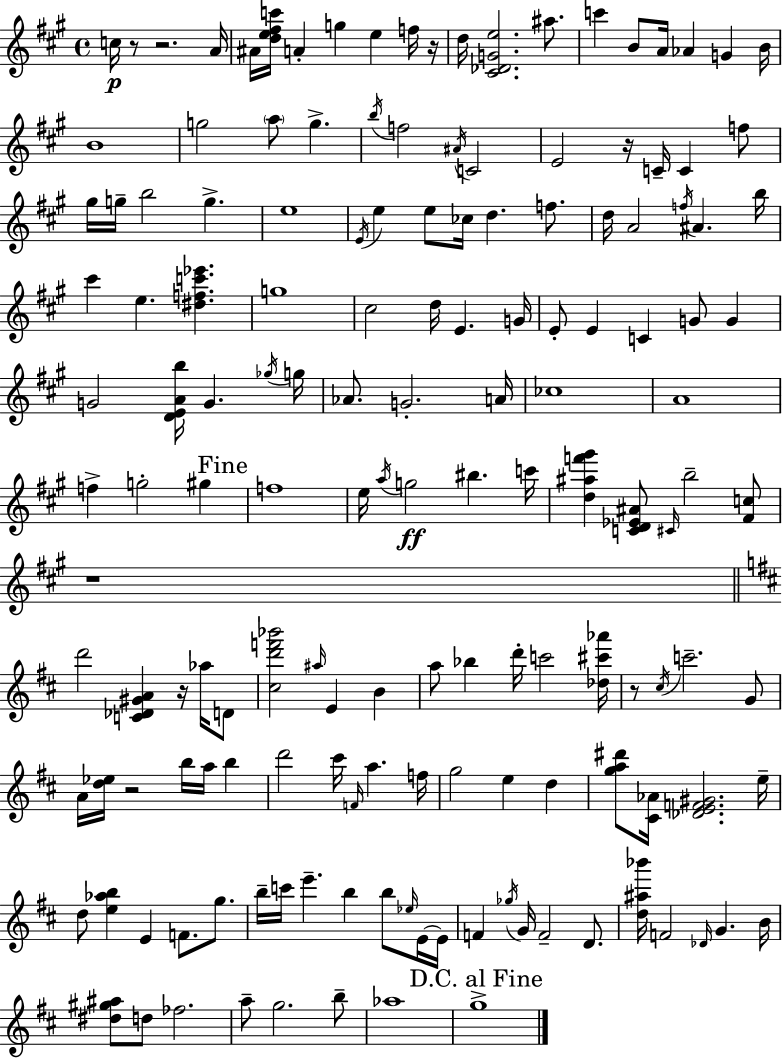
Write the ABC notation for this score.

X:1
T:
M:C
L:1/8
K:A
!p!=c/2 z z6 A/2 | ^A/2 [def=c']/2 .=A2 =g2 e2 =f/2 z/2 | d/2 [C_D=Ge]6 ^a3/2 | =c'2 B A/2 _A2 =G2 B/2 |
B8 | =g4 a !accent!=g3 | {/b/2} =f4 {/^A/2} =C4 | E4 z/2 !tenuto!=C/2 =C2 =f |
g/2 !tenuto!=g/2 b4 !accent!=g3 | e8 | {/E/2} e2 e _c/2 d3 =f3/2 | d/2 A4 {/=f/2} ^A3 b/2 |
c'2 e3 [^d=f=c'_e']3 | =g8 | c4 d/2 E3 =G/2 | .E E2 =C2 =G =G2 |
=G4 [DEAb]/2 =G3 {/_g/2} =g/2 | _A3/2 .=G6 =A/2 | _c8 | A8 |
!accent!=f2 .=g4 ^g2 "^Fine"| =f8 | e/2 {/a/2} !ff!=g4 ^b3 =c'/2 | [d^a=f'g']2 [=CD_E^A] {^C/2} !tenuto!b4 [^F=c] |
z8 ||
K:D
d'4 [=C_D^GA]2 z/2 _a/2 =D | [cd'=f'_b']4 {^a/2} E2 =B2 | a _b2 .d'/2 =c'4 [_d^c'_a']/2 | z {/c/2} !tenuto!=c'6 G |
A/2 [d_e]/2 z4 b/2 a/2 b2 | d'4 c'/2 {=F/2} a3 =f/2 | g4 e2 d2 | [ga^d'] [C_A]/2 [_DE=F^G]6 !tenuto!e/2 |
d [e_ab]2 E2 =F3/2 g3/2 | !tenuto!b/2 =c'/2 !tenuto!e'3 b2 b {_e/2} =E/2- =E/2 | =F2 {/_g/2} =G/2 !tenuto!=F4 D3/2 | [d^a_b']/2 =F4 {_D/2} G3 =B/2 |
[^d^g^a] =d _f6 | !tenuto!a g6 !tenuto!b | _a8 | !accent!g8 "^D.C. al Fine"|]